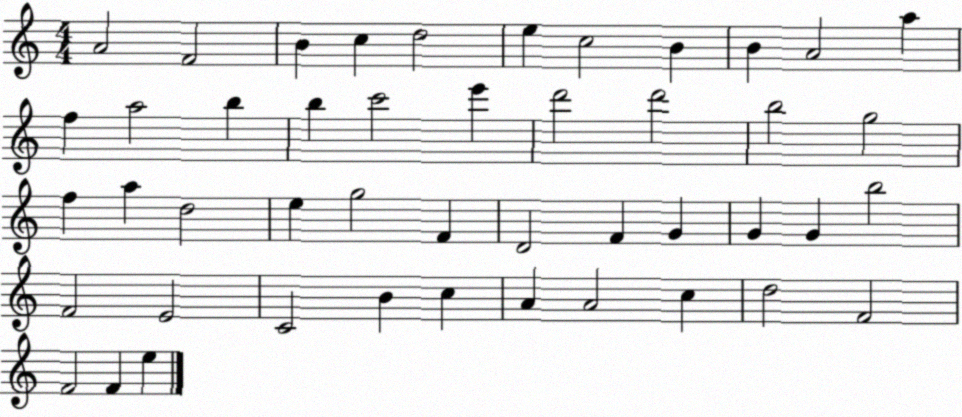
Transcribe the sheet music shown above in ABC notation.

X:1
T:
M:4/4
L:1/8
K:C
A4 F4 | B2 c2 d4 | e2 c4 B2 | B2 A4 a2 |
f2 a4 b2 | b2 c'4 e'2 | d'4 d'4 | b4 g4 |
f2 a2 d4 | e2 g4 F2 | D4 F2 G2 | G2 G2 b4 |
F4 E4 | C4 B2 c2 | A2 A4 c2 | d4 F4 |
F4 F2 e2 |]